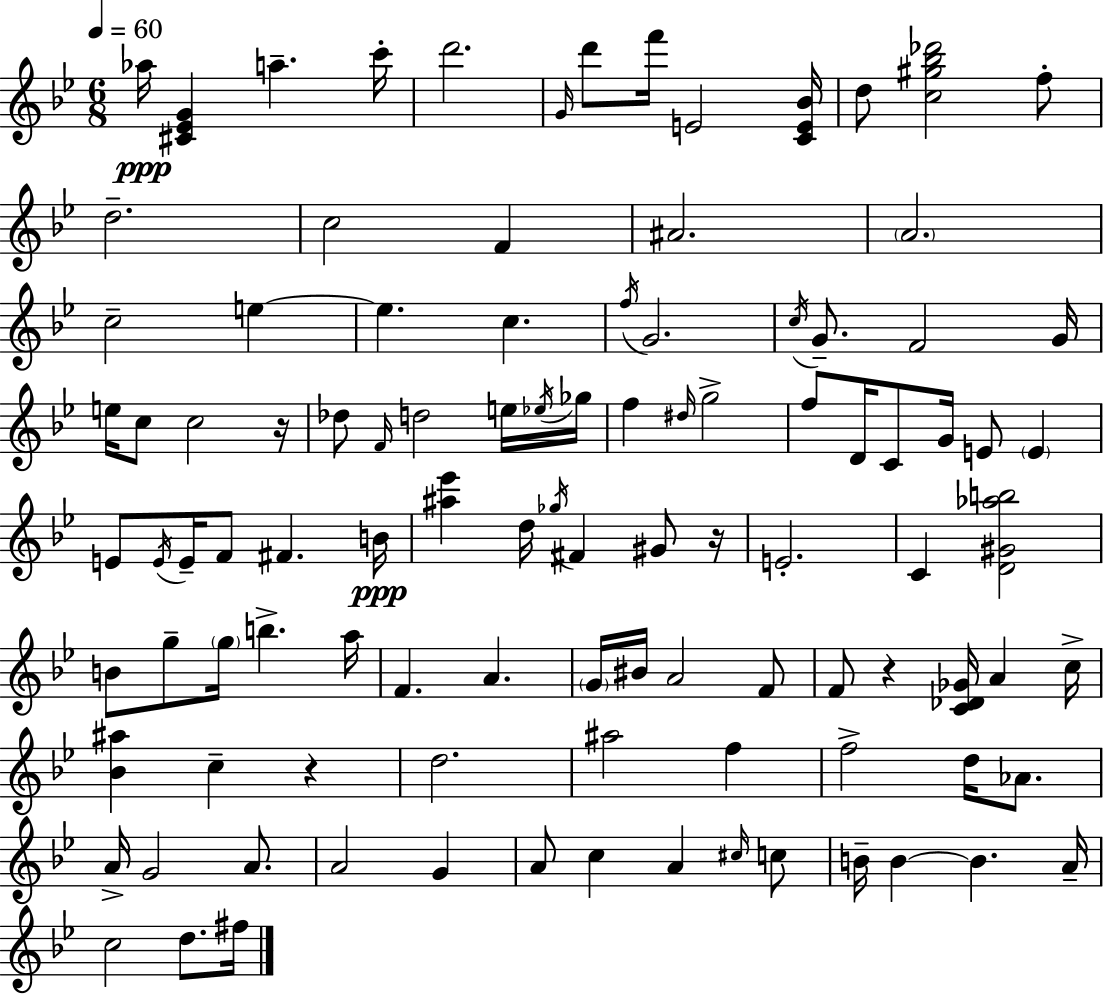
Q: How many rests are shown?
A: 4